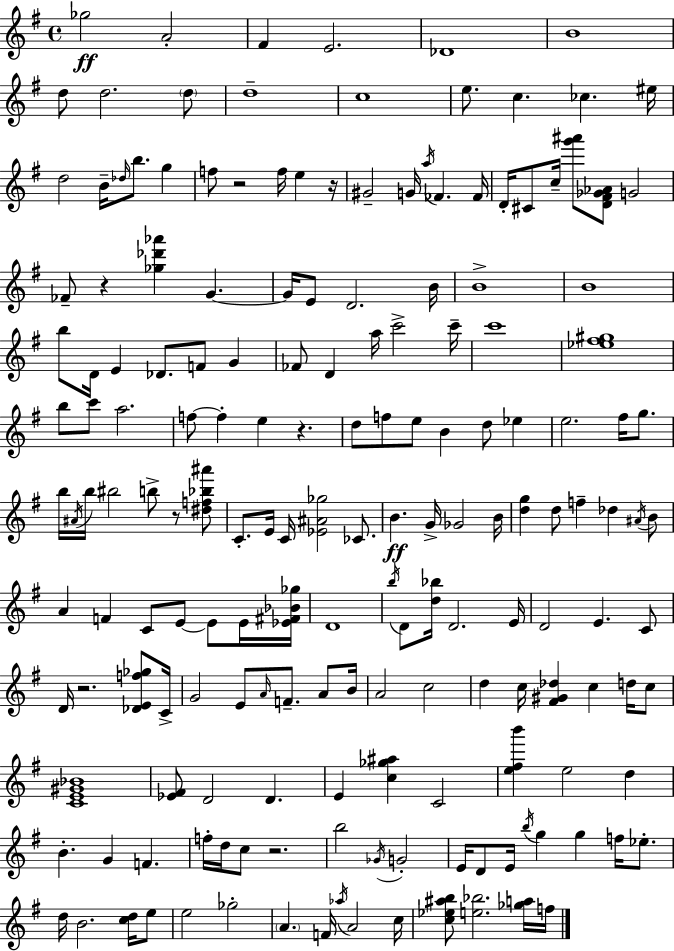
X:1
T:
M:C
L:1/8
K:G
!ff!_g4 .A4 | F2 E6 | _D8 | B8 |
d d6 d | !tenuto!d8 | c8 | e3/2 c3 _c3 ^e/2 |
d4 !tenuto!B/2 {_d/2} b3/2 g2 | =f z4 =f/2 e2 z/2 | !tenuto!^G4 =G/2 {/a/2} _F3 _F/2 | .D/2 ^C !tenuto!=c/2 [g'^a'] [DF_G_A] =G4 |
!tenuto!_F z2 [_g_d'_a']2 =G3- | G/2 E D6 B/2 | !accent!B8 | B8 |
b D/2 E2 _D3/2 =F G2 | _F D2 a/2 !accent!c'4 !tenuto!c'/2 | c'8 | [_ef^g]8 |
b c' a6 | =f- .=f2 e2 z3 | d =f e B2 d _e2 | e6 f/2 g3/2 |
b/2 {/^A/2} b/2 ^b4 !accent!=b z [^d=f_b^a'] | .C3/2 E/2 C/2 [_E^A_g]4 _C3/2 | !ff!B3 !accent!G/2 _G4 B/2 | [dg]2 d !tenuto!=f2 _d2 {/^A/2} B |
A2 =F2 C E- E E/2 [_E^F_B_g]/2 | D8 | {/b/2} D [d_b]/2 D6 E/2 | D4 E3 C |
D/2 z6 [_DE=f_g] !accent!C/2 | G4 E {A/2} !tenuto!=F3/2 A B/2 | A4 c4 | d2 c/2 [F^G_d]2 c2 =d/2 c |
[CE^G_B]8 | [_EF] D4 D3 | E2 [c_g^a]2 C4 | [efb']2 e4 d2 |
.B3 G2 =F3 | .=f/2 d/2 c z6 | b4 {/_G/2} .=G4 | E/2 D E/2 {/b/2} g2 g2 =f/2 ._e3/2 |
d/2 B6 [cd]/2 e | e4 ._g4 | A3 =F/2 {/_a/2} =A4 c/2 | [c_e^ab] [=e_b]6 [_g=a]/2 =f/2 |]